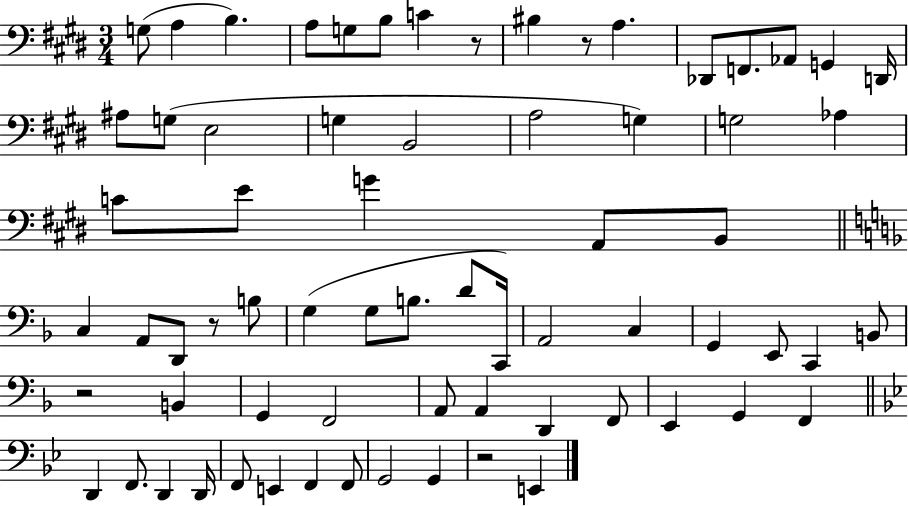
{
  \clef bass
  \numericTimeSignature
  \time 3/4
  \key e \major
  g8( a4 b4.) | a8 g8 b8 c'4 r8 | bis4 r8 a4. | des,8 f,8. aes,8 g,4 d,16 | \break ais8 g8( e2 | g4 b,2 | a2 g4) | g2 aes4 | \break c'8 e'8 g'4 a,8 b,8 | \bar "||" \break \key f \major c4 a,8 d,8 r8 b8 | g4( g8 b8. d'8 c,16) | a,2 c4 | g,4 e,8 c,4 b,8 | \break r2 b,4 | g,4 f,2 | a,8 a,4 d,4 f,8 | e,4 g,4 f,4 | \break \bar "||" \break \key bes \major d,4 f,8. d,4 d,16 | f,8 e,4 f,4 f,8 | g,2 g,4 | r2 e,4 | \break \bar "|."
}